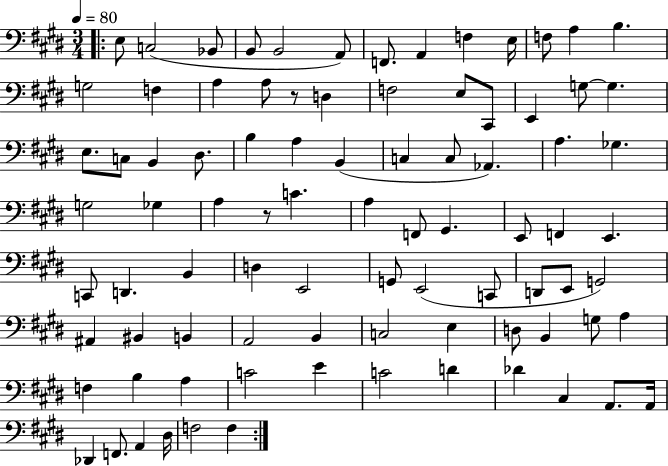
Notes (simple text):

E3/e C3/h Bb2/e B2/e B2/h A2/e F2/e. A2/q F3/q E3/s F3/e A3/q B3/q. G3/h F3/q A3/q A3/e R/e D3/q F3/h E3/e C#2/e E2/q G3/e G3/q. E3/e. C3/e B2/q D#3/e. B3/q A3/q B2/q C3/q C3/e Ab2/q. A3/q. Gb3/q. G3/h Gb3/q A3/q R/e C4/q. A3/q F2/e G#2/q. E2/e F2/q E2/q. C2/e D2/q. B2/q D3/q E2/h G2/e E2/h C2/e D2/e E2/e G2/h A#2/q B#2/q B2/q A2/h B2/q C3/h E3/q D3/e B2/q G3/e A3/q F3/q B3/q A3/q C4/h E4/q C4/h D4/q Db4/q C#3/q A2/e. A2/s Db2/q F2/e. A2/q D#3/s F3/h F3/q